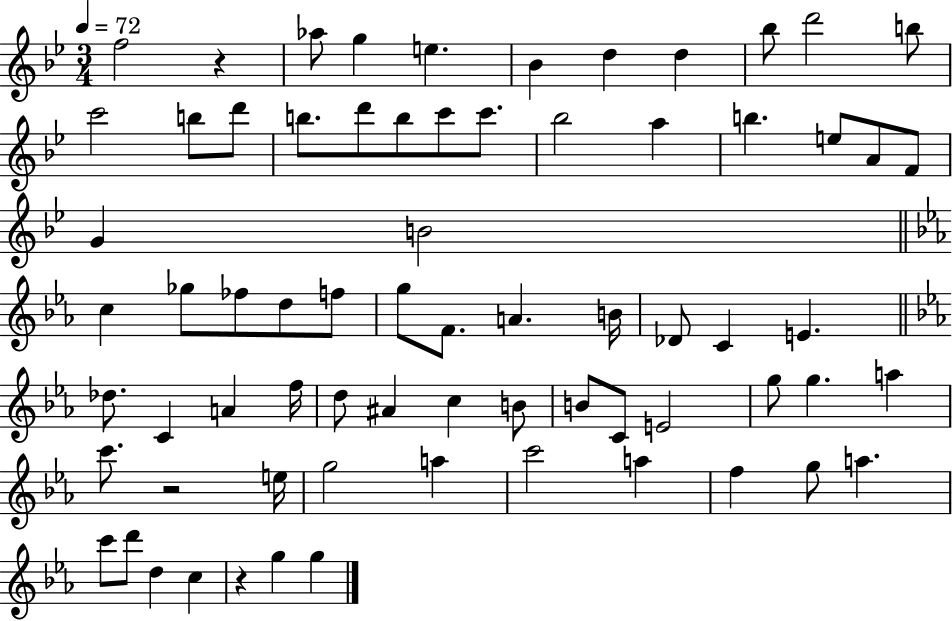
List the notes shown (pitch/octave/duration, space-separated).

F5/h R/q Ab5/e G5/q E5/q. Bb4/q D5/q D5/q Bb5/e D6/h B5/e C6/h B5/e D6/e B5/e. D6/e B5/e C6/e C6/e. Bb5/h A5/q B5/q. E5/e A4/e F4/e G4/q B4/h C5/q Gb5/e Fb5/e D5/e F5/e G5/e F4/e. A4/q. B4/s Db4/e C4/q E4/q. Db5/e. C4/q A4/q F5/s D5/e A#4/q C5/q B4/e B4/e C4/e E4/h G5/e G5/q. A5/q C6/e. R/h E5/s G5/h A5/q C6/h A5/q F5/q G5/e A5/q. C6/e D6/e D5/q C5/q R/q G5/q G5/q